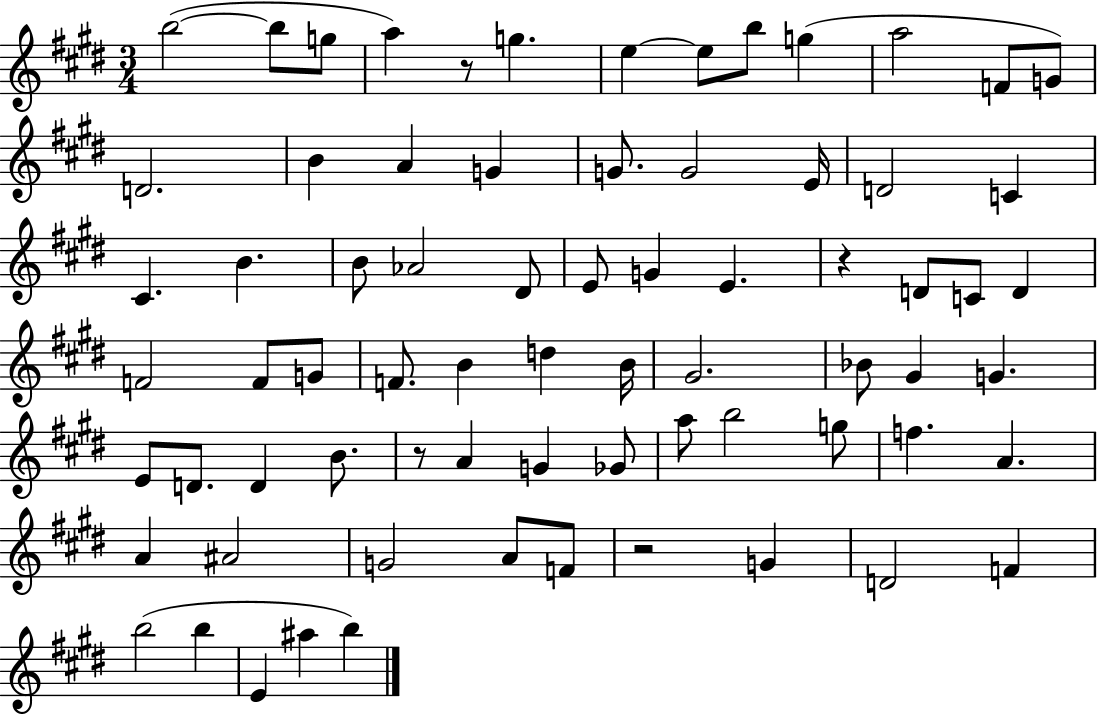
X:1
T:
M:3/4
L:1/8
K:E
(b4- b =g | a2) z =g3 | e2- e b (=g2 | a4 =F =G) |
=D6 | B2 A2 =G2 | =G3/2 =G4 E/2 | =D4 =C2 |
C3 B3 | B _A4 D | E =G2 E3 | z2 =D =C =D2 |
=F4 =F =G | =F3/2 B2 =d2 B/2 | G6 | _B G2 =G3 |
E =D3/2 =D2 B3/2 | z A2 =G2 _G | a b4 =g | =f3 A3 |
A2 ^A4 | =G4 A =F | z4 =G2 | =D4 =F2 |
(b4 b2 | E2 ^a2 b2) |]